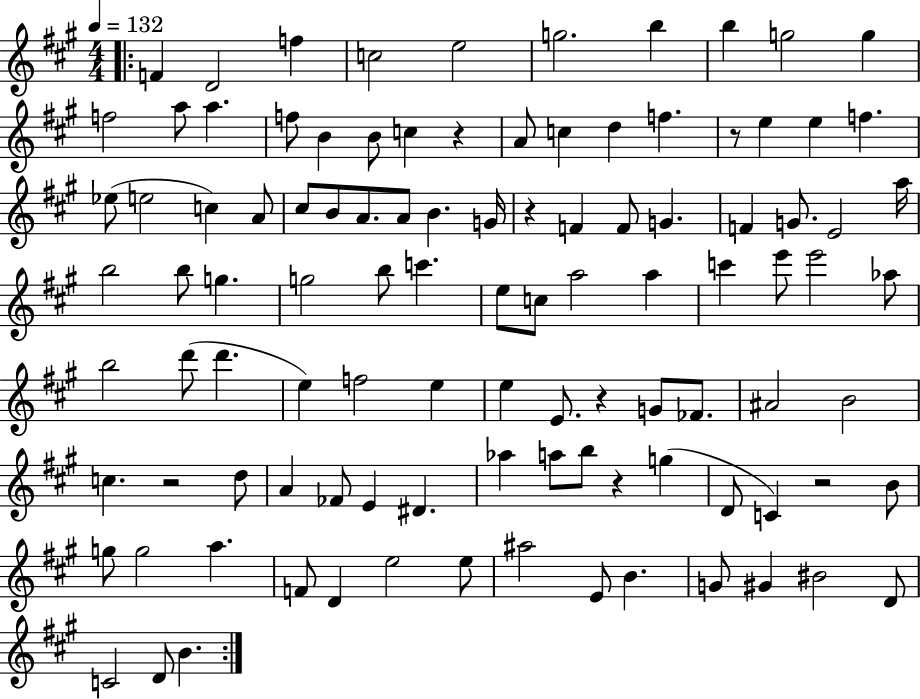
X:1
T:
M:4/4
L:1/8
Q:1/4=132
K:A
|: =F2 D4 =f2 | =c4 e4 | =g6 b2 | b2 =g4 =g2 |
=f4 a a3 | =f B2 B =c2 z2 | A =c2 d2 =f3 | z e2 e2 =f3 |
(_e =e4 =c2) A | c B A3/2 A B3 =G/2 | z2 =F2 =F =G3 | =F2 =G3/2 E4 a/2 |
b4 b =g3 | =g4 b =c'3 | e =c a4 a2 | =c'2 e' e'4 _a |
b4 (d' d'3 | e2) =f4 e2 | e2 E3/2 z2 =G _F3/2 | ^A4 B4 |
=c3 z4 d | A2 _F E2 ^D3 | _a2 =a b z2 (=g2 | D =C2) z4 B |
=g =g4 a3 | =F D2 e4 e | ^a4 E B3 | =G ^G2 ^B4 D |
=C4 D B3 :|